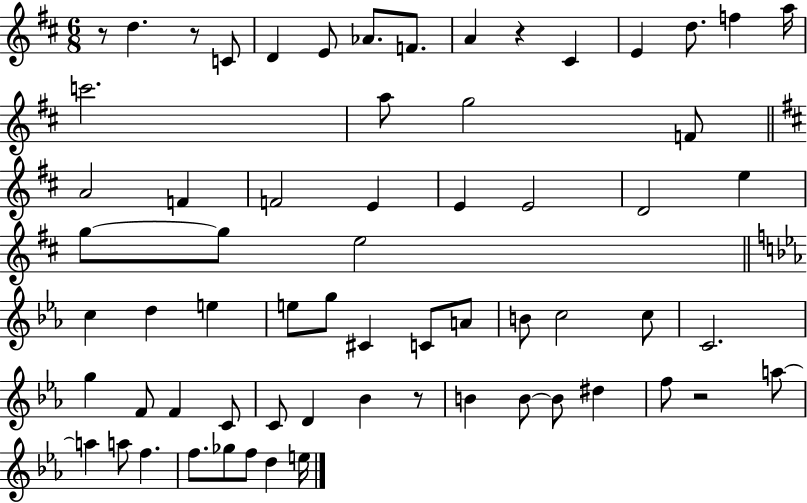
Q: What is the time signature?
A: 6/8